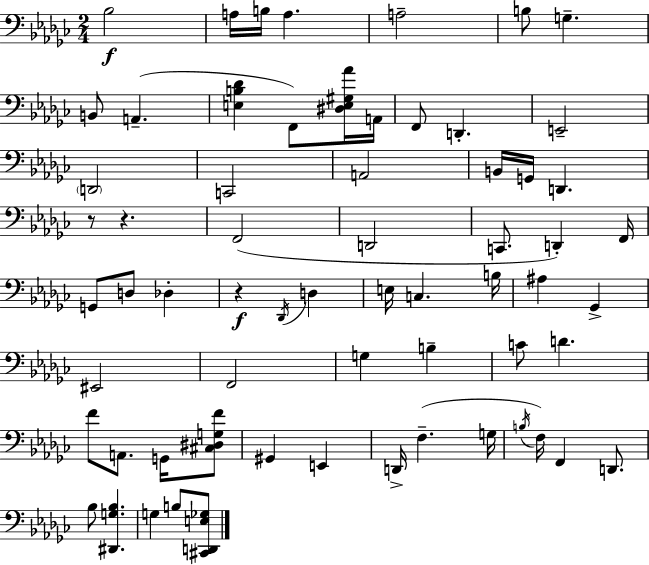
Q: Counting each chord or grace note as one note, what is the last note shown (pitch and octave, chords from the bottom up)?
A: [C#2,D2,E3,Gb3]